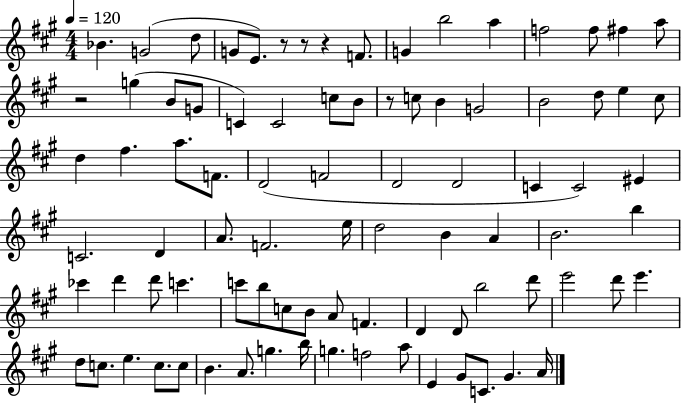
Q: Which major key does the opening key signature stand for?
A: A major